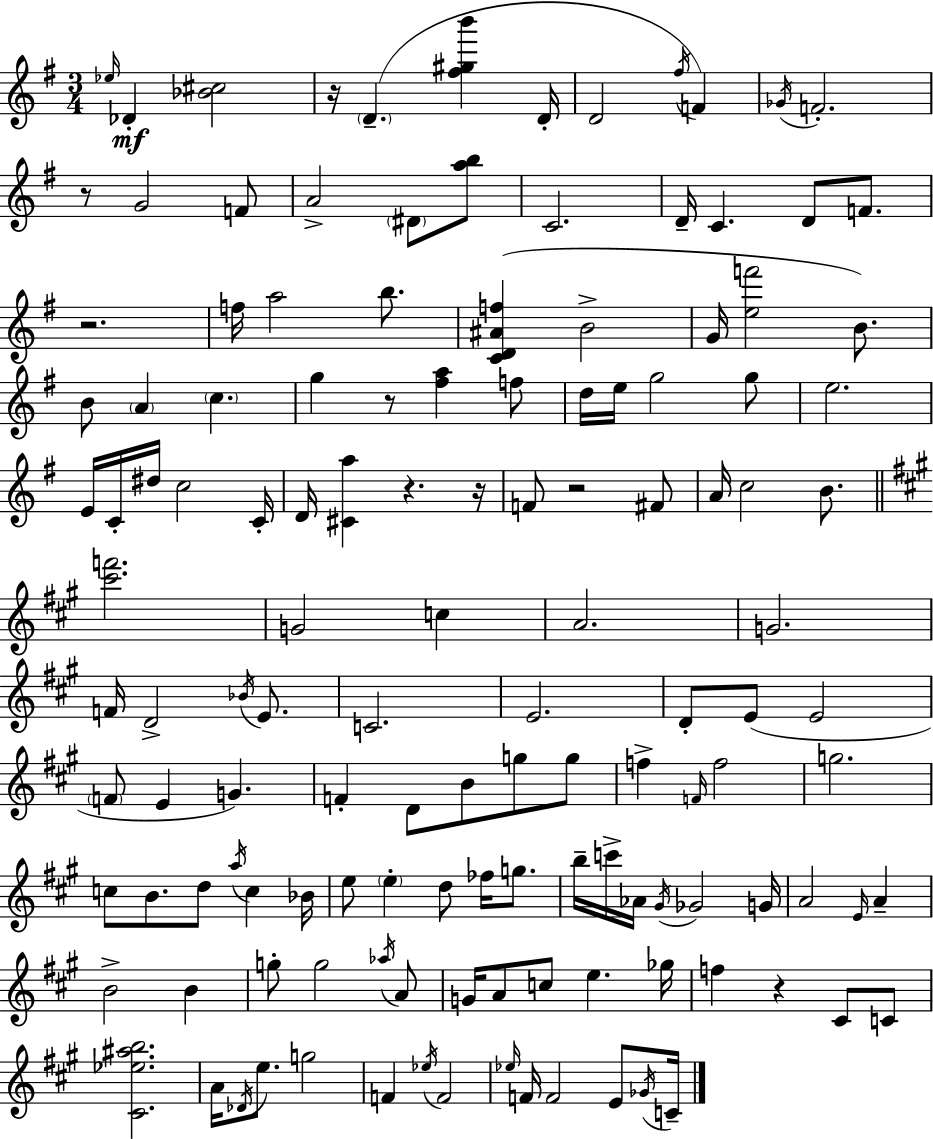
{
  \clef treble
  \numericTimeSignature
  \time 3/4
  \key g \major
  \grace { ees''16 }\mf des'4-. <bes' cis''>2 | r16 \parenthesize d'4.--( <fis'' gis'' b'''>4 d'16-. | d'2 \acciaccatura { fis''16 }) f'4 | \acciaccatura { ges'16 } f'2.-. | \break r8 g'2 f'8 | a'2-> \parenthesize dis'8 <a'' b''>8 | c'2. | d'16-- c'4. d'8 f'8. | \break r2. | f''16 a''2 b''8. | <c' d' ais' f''>4( b'2-> | g'16 <e'' f'''>2 b'8.) | \break b'8 \parenthesize a'4 \parenthesize c''4. | g''4 r8 <fis'' a''>4 f''8 | d''16 e''16 g''2 g''8 | e''2. | \break e'16 c'16-. dis''16 c''2 c'16-. | d'16 <cis' a''>4 r4. r16 | f'8 r2 fis'8 | a'16 c''2 b'8. | \break \bar "||" \break \key a \major <cis''' f'''>2. | g'2 c''4 | a'2. | g'2. | \break f'16 d'2-> \acciaccatura { bes'16 } e'8. | c'2. | e'2. | d'8-. e'8( e'2 | \break \parenthesize f'8 e'4 g'4.) | f'4-. d'8 b'8 g''8 g''8 | f''4-> \grace { f'16 } f''2 | g''2. | \break c''8 b'8. d''8 \acciaccatura { a''16 } c''4 bes'16 | e''8 \parenthesize e''4-. d''8 fes''16 g''8. | b''16-- c'''16-> aes'16 \acciaccatura { gis'16 } ges'2 g'16 | a'2 \grace { e'16 } a'4-- | \break b'2-> b'4 | g''8-. g''2 \acciaccatura { aes''16 } a'8 | g'16 a'8 c''8 e''4. ges''16 | f''4 r4 cis'8 c'8 | \break <cis' ees'' ais'' b''>2. | a'16 \acciaccatura { des'16 } e''8. g''2 | f'4 \acciaccatura { ees''16 } f'2 | \grace { ees''16 } f'16 f'2 e'8 \acciaccatura { ges'16 } c'16-- | \break \bar "|."
}